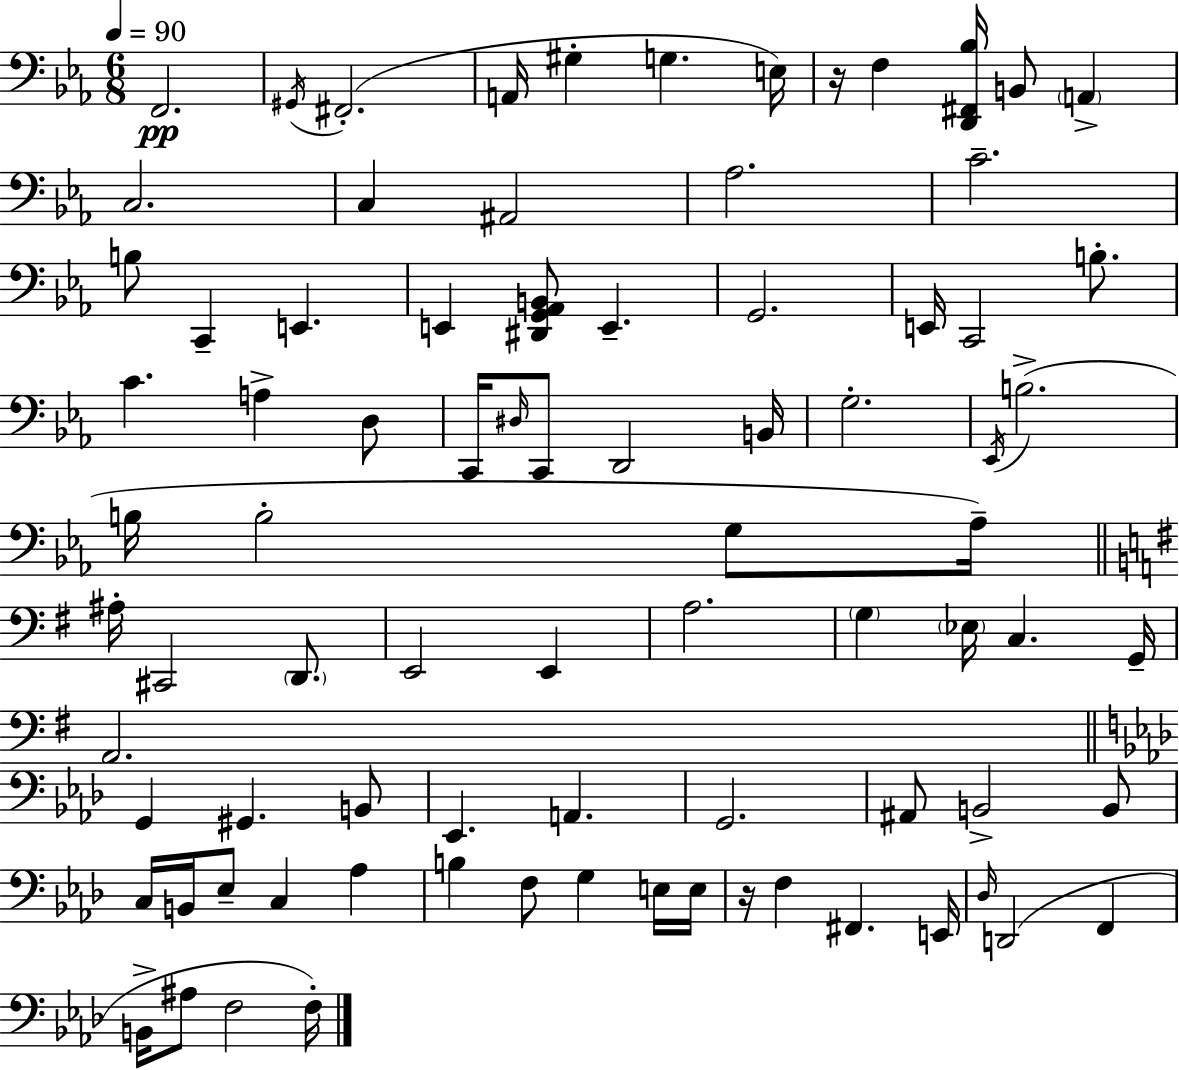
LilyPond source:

{
  \clef bass
  \numericTimeSignature
  \time 6/8
  \key c \minor
  \tempo 4 = 90
  f,2.\pp | \acciaccatura { gis,16 } fis,2.-.( | a,16 gis4-. g4. e16) | r16 f4 <d, fis, bes>16 b,8 \parenthesize a,4-> | \break c2. | c4 ais,2 | aes2. | c'2.-- | \break b8 c,4-- e,4. | e,4 <dis, g, aes, b,>8 e,4.-- | g,2. | e,16 c,2 b8.-. | \break c'4. a4-> d8 | c,16 \grace { dis16 } c,8 d,2 b,16 | g2.-. | \acciaccatura { ees,16 } b2.->( | \break b16 b2-. g8 aes16--) | \bar "||" \break \key e \minor ais16-. cis,2 \parenthesize d,8. | e,2 e,4 | a2. | \parenthesize g4 \parenthesize ees16 c4. g,16-- | \break a,2. | \bar "||" \break \key aes \major g,4 gis,4. b,8 | ees,4. a,4. | g,2. | ais,8 b,2-> b,8 | \break c16 b,16 ees8-- c4 aes4 | b4 f8 g4 e16 e16 | r16 f4 fis,4. e,16 | \grace { des16 } d,2( f,4 | \break b,16-> ais8 f2 f16-.) | \bar "|."
}